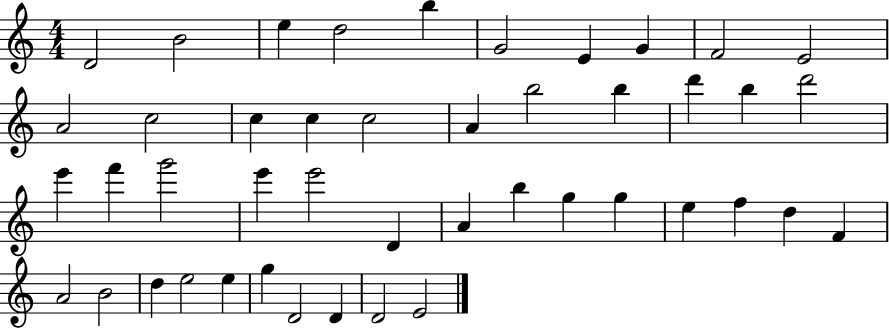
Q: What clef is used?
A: treble